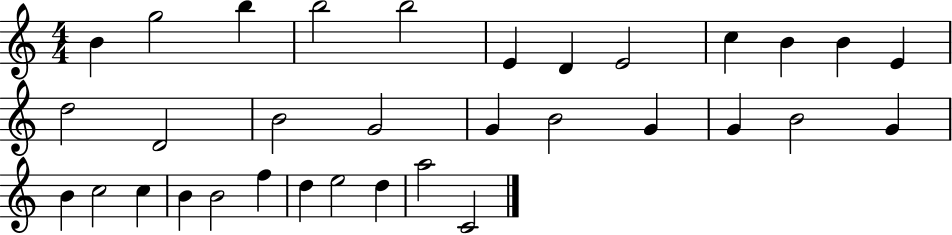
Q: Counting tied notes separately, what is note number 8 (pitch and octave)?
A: E4